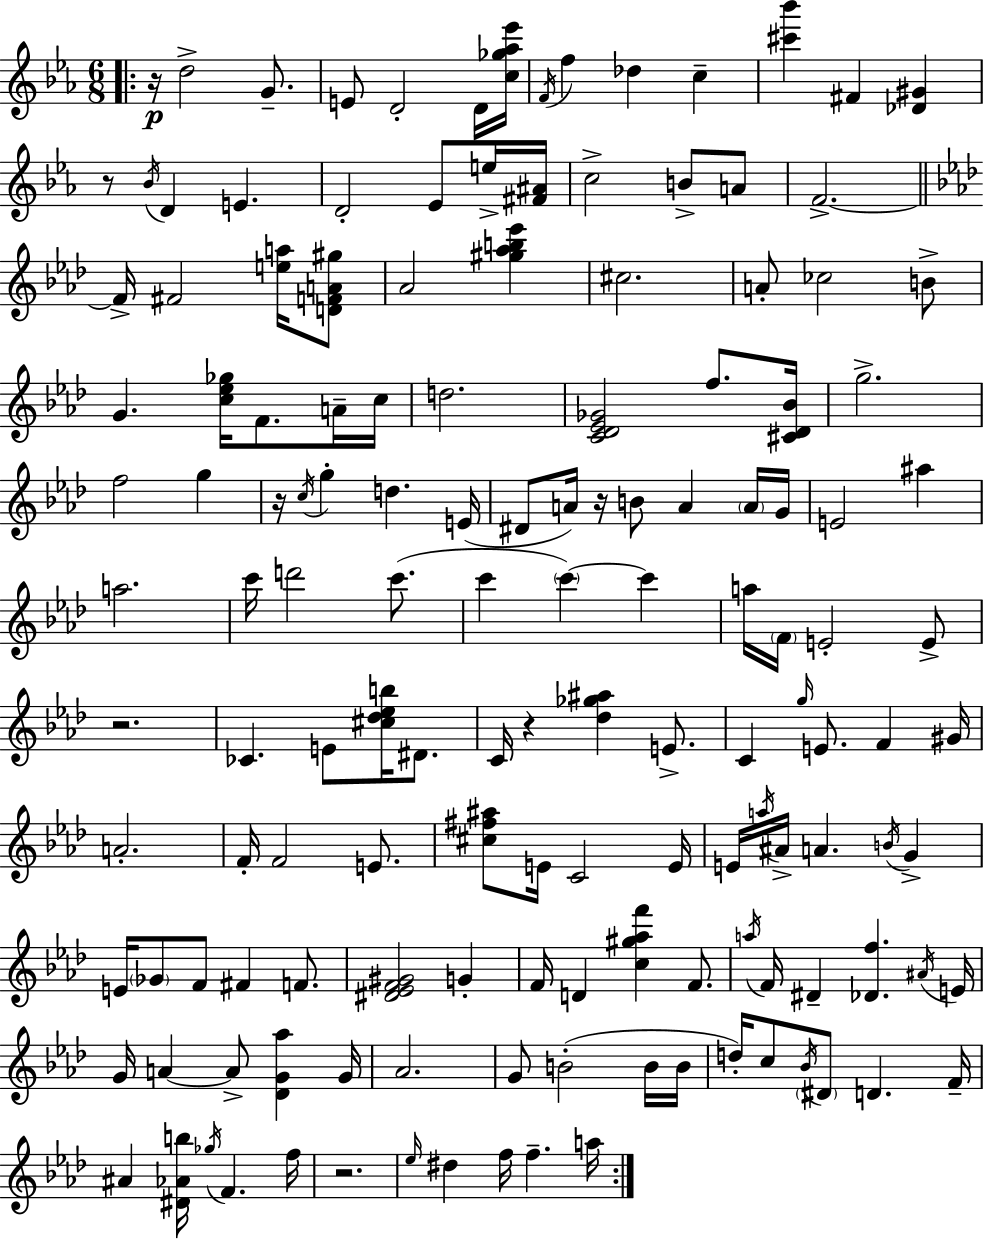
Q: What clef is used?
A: treble